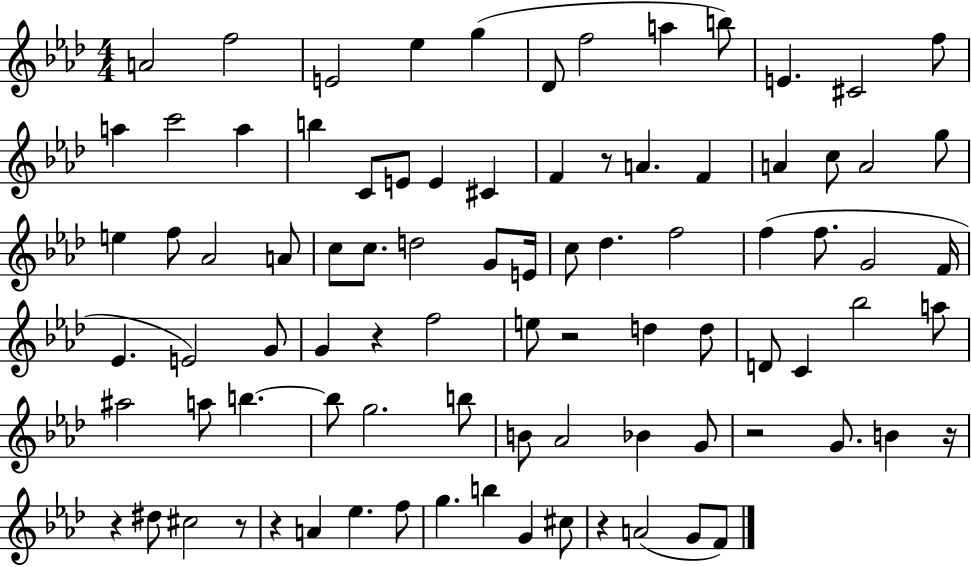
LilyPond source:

{
  \clef treble
  \numericTimeSignature
  \time 4/4
  \key aes \major
  a'2 f''2 | e'2 ees''4 g''4( | des'8 f''2 a''4 b''8) | e'4. cis'2 f''8 | \break a''4 c'''2 a''4 | b''4 c'8 e'8 e'4 cis'4 | f'4 r8 a'4. f'4 | a'4 c''8 a'2 g''8 | \break e''4 f''8 aes'2 a'8 | c''8 c''8. d''2 g'8 e'16 | c''8 des''4. f''2 | f''4( f''8. g'2 f'16 | \break ees'4. e'2) g'8 | g'4 r4 f''2 | e''8 r2 d''4 d''8 | d'8 c'4 bes''2 a''8 | \break ais''2 a''8 b''4.~ | b''8 g''2. b''8 | b'8 aes'2 bes'4 g'8 | r2 g'8. b'4 r16 | \break r4 dis''8 cis''2 r8 | r4 a'4 ees''4. f''8 | g''4. b''4 g'4 cis''8 | r4 a'2( g'8 f'8) | \break \bar "|."
}